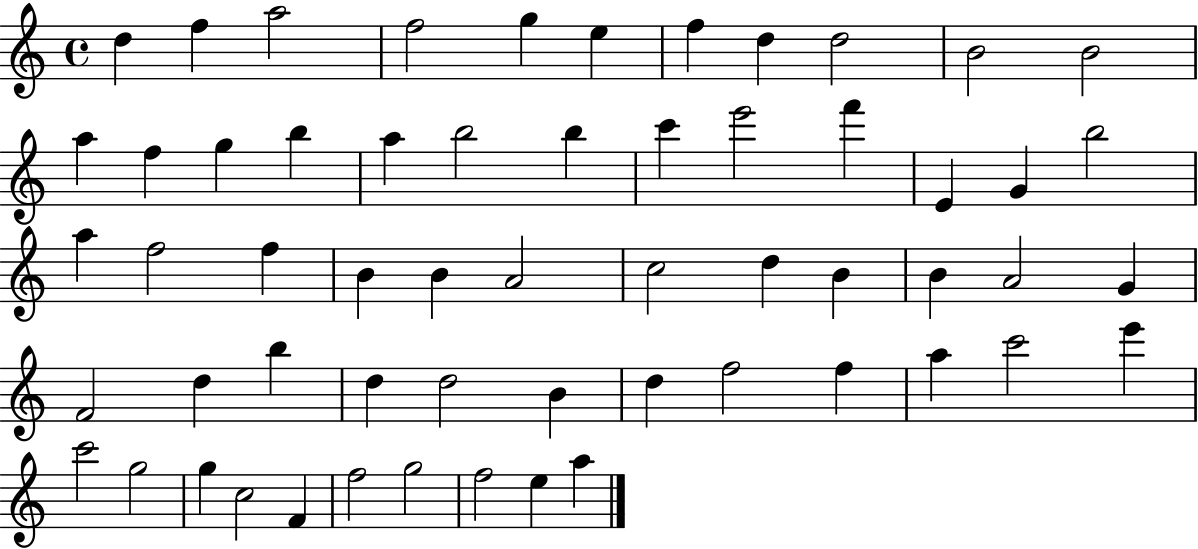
D5/q F5/q A5/h F5/h G5/q E5/q F5/q D5/q D5/h B4/h B4/h A5/q F5/q G5/q B5/q A5/q B5/h B5/q C6/q E6/h F6/q E4/q G4/q B5/h A5/q F5/h F5/q B4/q B4/q A4/h C5/h D5/q B4/q B4/q A4/h G4/q F4/h D5/q B5/q D5/q D5/h B4/q D5/q F5/h F5/q A5/q C6/h E6/q C6/h G5/h G5/q C5/h F4/q F5/h G5/h F5/h E5/q A5/q